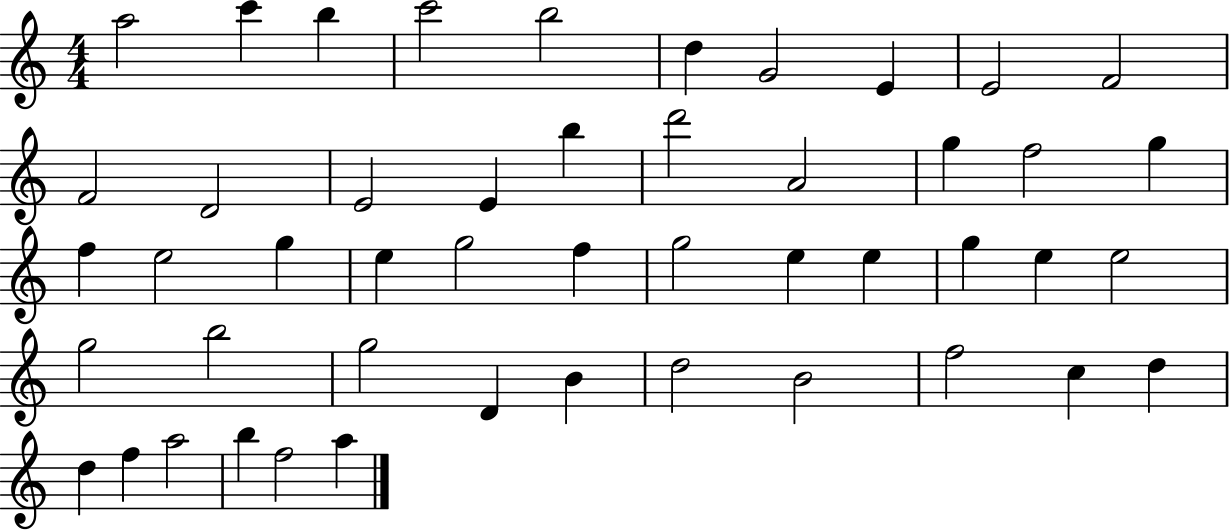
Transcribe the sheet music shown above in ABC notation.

X:1
T:
M:4/4
L:1/8
K:C
a4 c'2 b2 | c'4 b4 | d2 G4 E2 | E4 F4 |
F4 D4 | E4 E2 b2 | d'4 A4 | g2 f4 g2 |
f2 e4 g2 | e2 g4 f2 | g4 e2 e2 | g2 e2 e4 |
g4 b4 | g4 D2 B2 | d4 B4 | f4 c2 d2 |
d2 f2 a4 | b2 f4 a2 |]